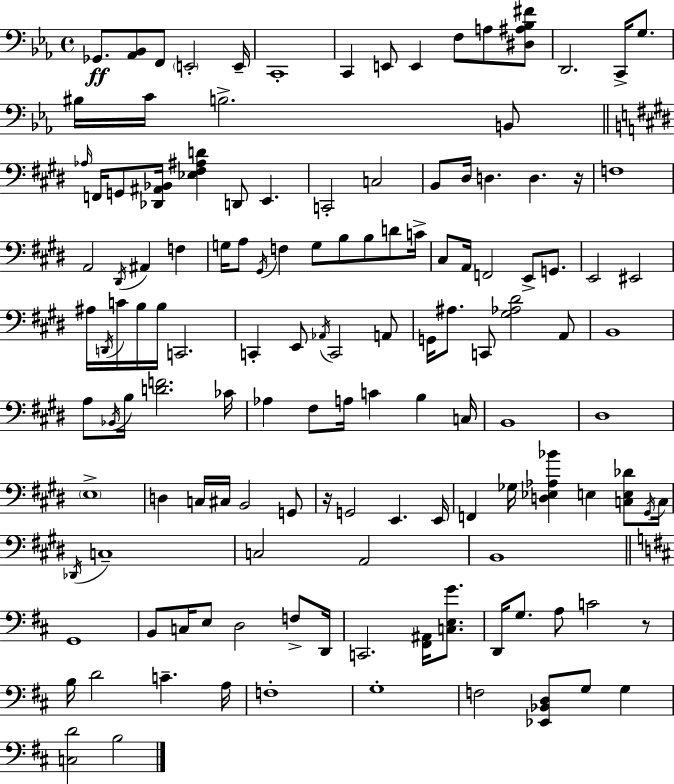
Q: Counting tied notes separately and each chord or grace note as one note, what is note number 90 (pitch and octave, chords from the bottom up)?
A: G2